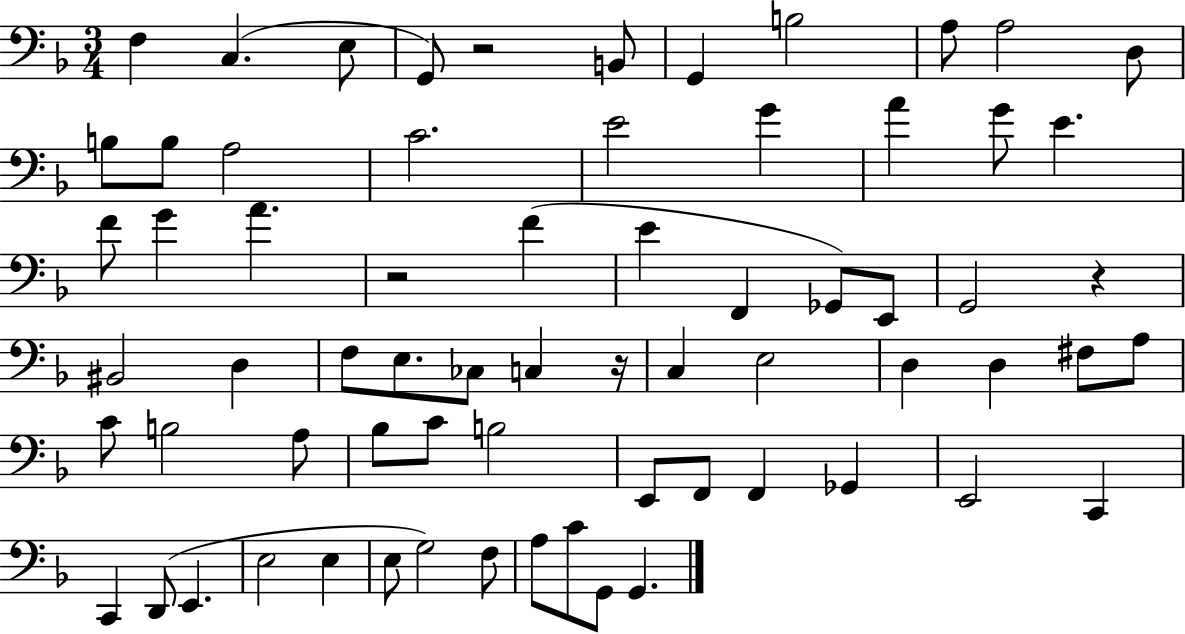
X:1
T:
M:3/4
L:1/8
K:F clef=bass
F,2 (C,3 E, | G,,) z4 =B,, | G,,2 =B,4 | A, A,4 D, |
=B, =B, A,4 | C6 | E4 G2 | A2 G E3 |
F G2 A3 | z4 (F2 | E2 F,,2 _G,,) E,, | G,,4 z2 |
^B,,4 D,2 | F, E,3/2 _C, =C,2 z/2 | C,2 E,4 | D,2 D,2 ^F, A, |
C =B,4 A, | B, C =B,4 | E,, F,, F,,2 _G,,2 | E,,4 C,,2 |
C,,2 (D,, E,,3 | E,4 E,2 | E, G,4) F, | A, C G,, G,,3 |]